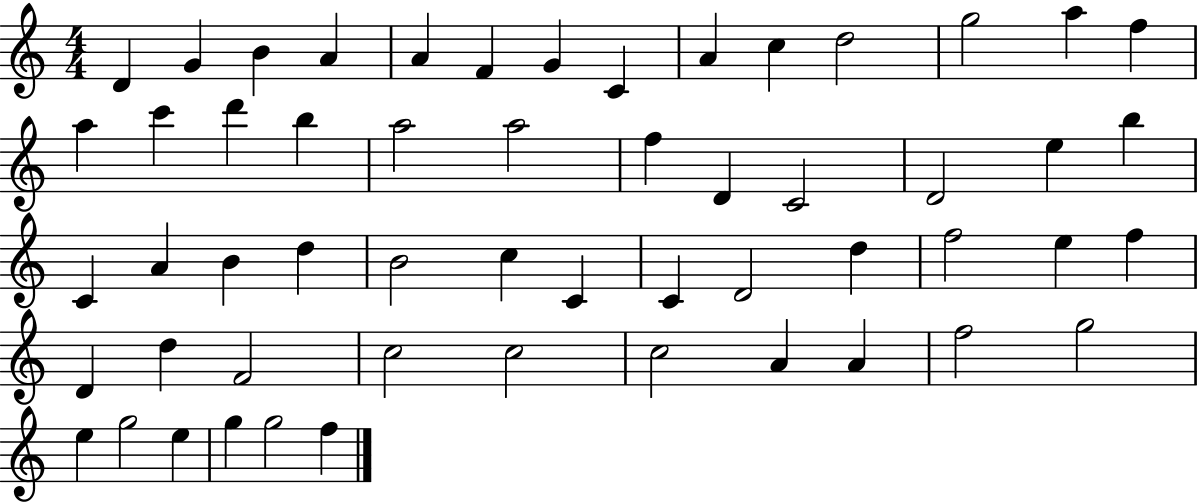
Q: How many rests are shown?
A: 0